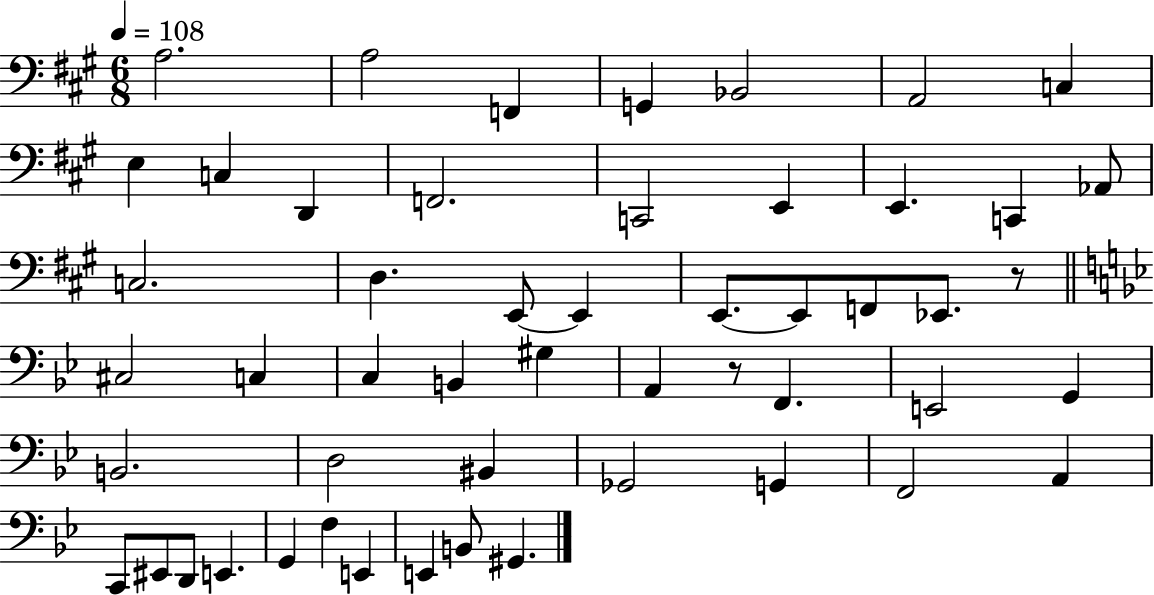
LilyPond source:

{
  \clef bass
  \numericTimeSignature
  \time 6/8
  \key a \major
  \tempo 4 = 108
  a2. | a2 f,4 | g,4 bes,2 | a,2 c4 | \break e4 c4 d,4 | f,2. | c,2 e,4 | e,4. c,4 aes,8 | \break c2. | d4. e,8~ e,4 | e,8.~ e,8 f,8 ees,8. r8 | \bar "||" \break \key bes \major cis2 c4 | c4 b,4 gis4 | a,4 r8 f,4. | e,2 g,4 | \break b,2. | d2 bis,4 | ges,2 g,4 | f,2 a,4 | \break c,8 eis,8 d,8 e,4. | g,4 f4 e,4 | e,4 b,8 gis,4. | \bar "|."
}